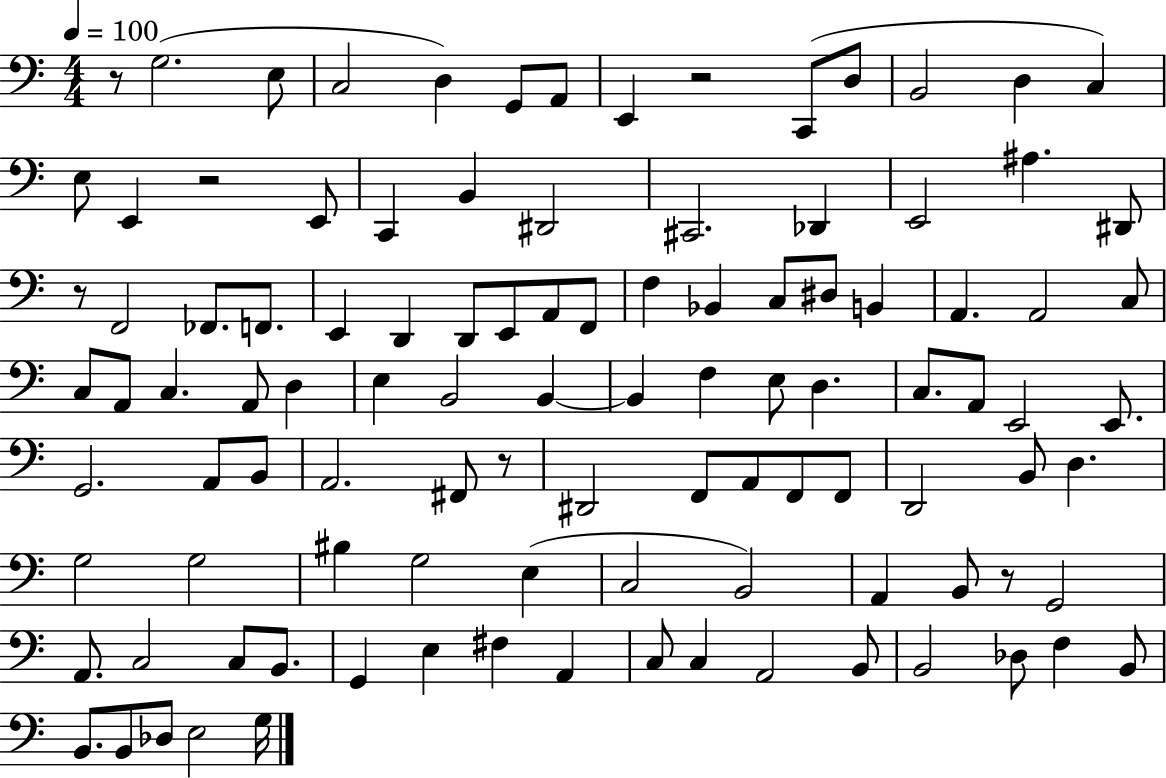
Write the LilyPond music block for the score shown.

{
  \clef bass
  \numericTimeSignature
  \time 4/4
  \key c \major
  \tempo 4 = 100
  r8 g2.( e8 | c2 d4) g,8 a,8 | e,4 r2 c,8( d8 | b,2 d4 c4) | \break e8 e,4 r2 e,8 | c,4 b,4 dis,2 | cis,2. des,4 | e,2 ais4. dis,8 | \break r8 f,2 fes,8. f,8. | e,4 d,4 d,8 e,8 a,8 f,8 | f4 bes,4 c8 dis8 b,4 | a,4. a,2 c8 | \break c8 a,8 c4. a,8 d4 | e4 b,2 b,4~ | b,4 f4 e8 d4. | c8. a,8 e,2 e,8. | \break g,2. a,8 b,8 | a,2. fis,8 r8 | dis,2 f,8 a,8 f,8 f,8 | d,2 b,8 d4. | \break g2 g2 | bis4 g2 e4( | c2 b,2) | a,4 b,8 r8 g,2 | \break a,8. c2 c8 b,8. | g,4 e4 fis4 a,4 | c8 c4 a,2 b,8 | b,2 des8 f4 b,8 | \break b,8. b,8 des8 e2 g16 | \bar "|."
}